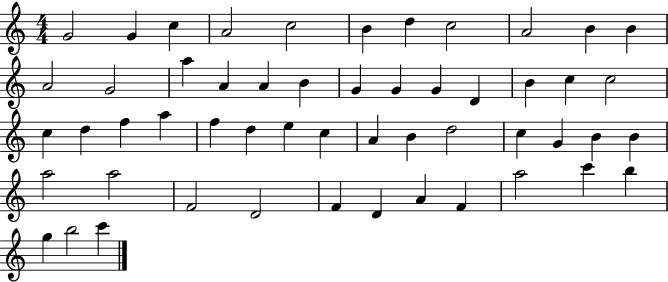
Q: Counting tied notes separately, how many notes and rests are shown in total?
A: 53